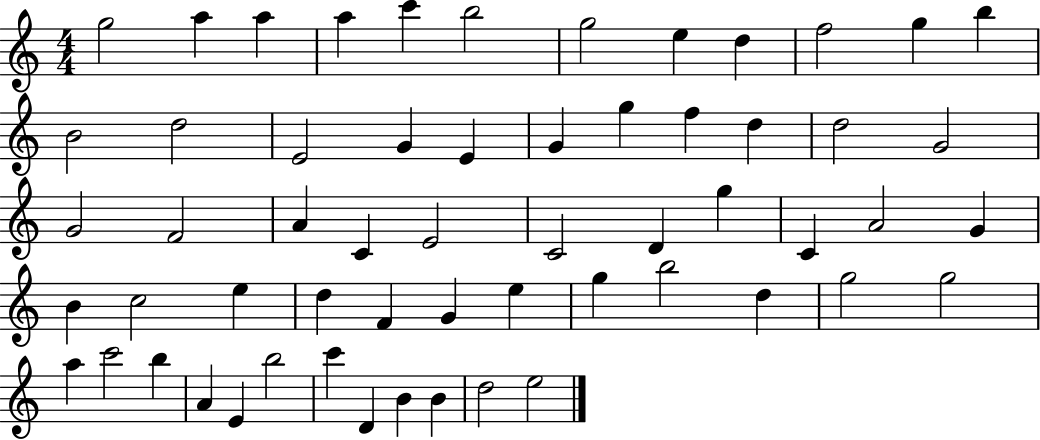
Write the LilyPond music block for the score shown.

{
  \clef treble
  \numericTimeSignature
  \time 4/4
  \key c \major
  g''2 a''4 a''4 | a''4 c'''4 b''2 | g''2 e''4 d''4 | f''2 g''4 b''4 | \break b'2 d''2 | e'2 g'4 e'4 | g'4 g''4 f''4 d''4 | d''2 g'2 | \break g'2 f'2 | a'4 c'4 e'2 | c'2 d'4 g''4 | c'4 a'2 g'4 | \break b'4 c''2 e''4 | d''4 f'4 g'4 e''4 | g''4 b''2 d''4 | g''2 g''2 | \break a''4 c'''2 b''4 | a'4 e'4 b''2 | c'''4 d'4 b'4 b'4 | d''2 e''2 | \break \bar "|."
}